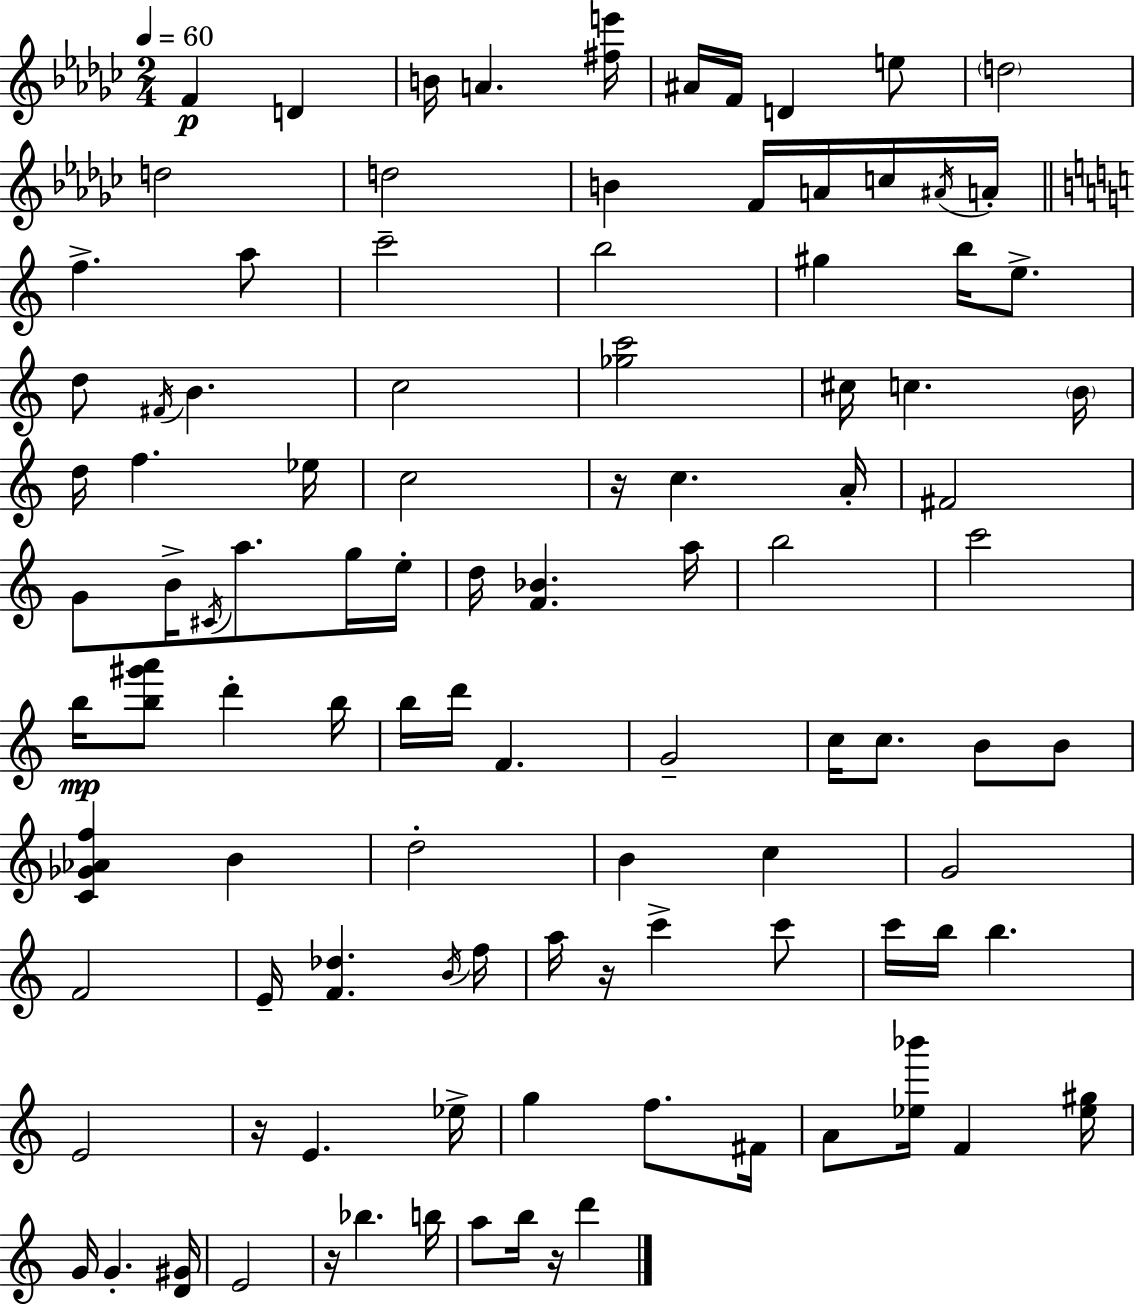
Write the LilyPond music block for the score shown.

{
  \clef treble
  \numericTimeSignature
  \time 2/4
  \key ees \minor
  \tempo 4 = 60
  f'4\p d'4 | b'16 a'4. <fis'' e'''>16 | ais'16 f'16 d'4 e''8 | \parenthesize d''2 | \break d''2 | d''2 | b'4 f'16 a'16 c''16 \acciaccatura { ais'16 } a'16-. | \bar "||" \break \key c \major f''4.-> a''8 | c'''2-- | b''2 | gis''4 b''16 e''8.-> | \break d''8 \acciaccatura { fis'16 } b'4. | c''2 | <ges'' c'''>2 | cis''16 c''4. \parenthesize b'16 | \break d''16 f''4. ees''16 | c''2 | r16 c''4. a'16-. | fis'2 | \break g'8 b'16-> \acciaccatura { cis'16 } a''8. g''16 e''16-. | d''16 <f' bes'>4. a''16 | b''2 | c'''2 | \break b''16\mp <b'' gis''' a'''>8 d'''4-. b''16 | b''16 d'''16 f'4. | g'2-- | c''16 c''8. b'8 b'8 | \break <c' ges' aes' f''>4 b'4 | d''2-. | b'4 c''4 | g'2 | \break f'2 | e'16-- <f' des''>4. \acciaccatura { b'16 } f''16 | a''16 r16 c'''4-> c'''8 | c'''16 b''16 b''4. | \break e'2 | r16 e'4. ees''16-> | g''4 f''8. fis'16 | a'8 <ees'' bes'''>16 f'4 <ees'' gis''>16 | \break g'16 g'4.-. <d' gis'>16 | e'2 | r16 bes''4. b''16 | a''8 b''16 r16 d'''4 | \break \bar "|."
}